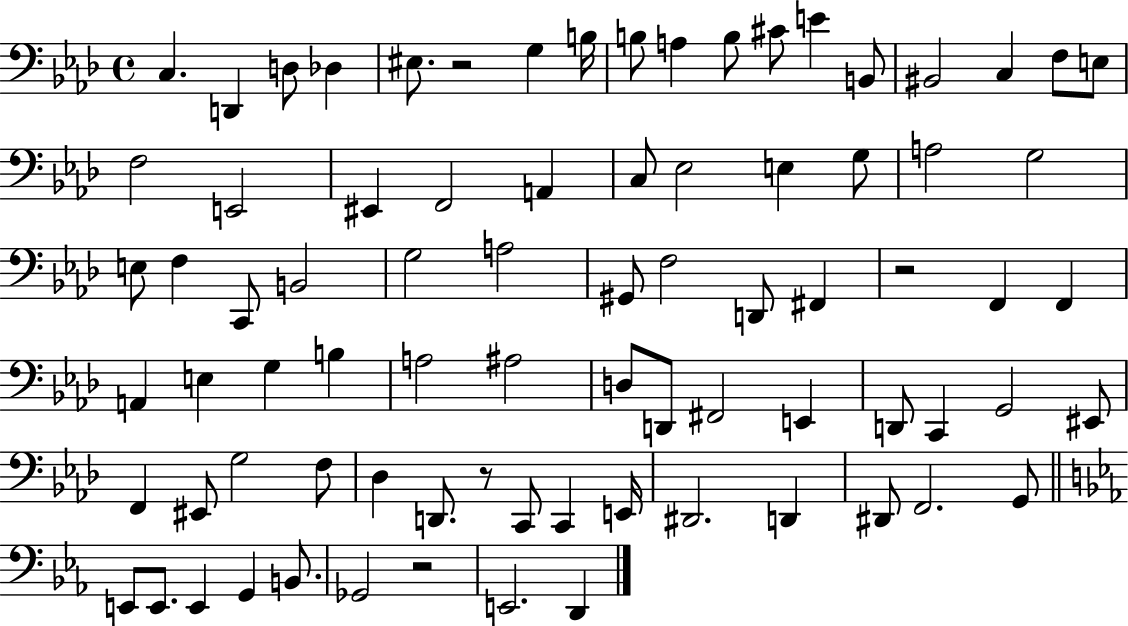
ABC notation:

X:1
T:
M:C
L:1/8
K:Ab clef=bass
C,3 =D,,2 =D, _D,2 | ^E,3/2 z4 G,2 =B,/2 | =B, =A,2 =B, ^C =E2 =B,, | ^B,,4 C,2 F, =E, |
F,4 =E,,4 | ^E,,2 F,,4 =A,,2 | C, E,4 =E,2 G, | =A,4 G,4 |
=E, F,2 C,, =B,,4 | G,4 =A,4 | ^G,, F,4 =D,, ^F,,2 | z4 F,,2 F,,2 |
=A,,2 =E,2 G,2 =B,2 | =A,4 ^A,4 | =D, =D,, ^F,,4 =E,,2 | =D,, C,,2 G,,4 ^E,, |
F,,2 ^E,, G,4 F, | D,2 =D,,3/2 z C,, C,,2 =E,,/2 | ^D,,6 =D,,2 | ^D,, F,,6 G,, ||
K:Cm clef=bass
=E,, =E,,3/2 =E,,2 G,,2 =B,,3/2 | _G,,4 z4 | =E,,6 D,,2 |]